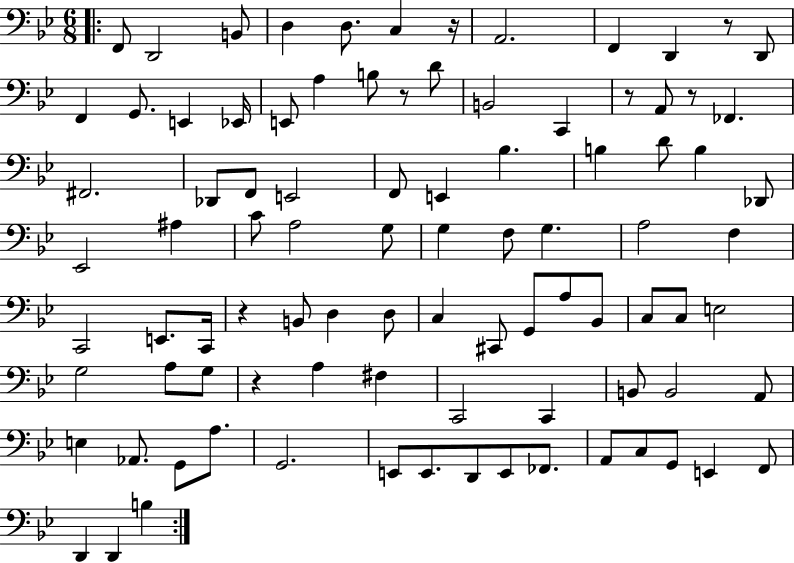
{
  \clef bass
  \numericTimeSignature
  \time 6/8
  \key bes \major
  \repeat volta 2 { \bar ".|:" f,8 d,2 b,8 | d4 d8. c4 r16 | a,2. | f,4 d,4 r8 d,8 | \break f,4 g,8. e,4 ees,16 | e,8 a4 b8 r8 d'8 | b,2 c,4 | r8 a,8 r8 fes,4. | \break fis,2. | des,8 f,8 e,2 | f,8 e,4 bes4. | b4 d'8 b4 des,8 | \break ees,2 ais4 | c'8 a2 g8 | g4 f8 g4. | a2 f4 | \break c,2 e,8. c,16 | r4 b,8 d4 d8 | c4 cis,8 g,8 a8 bes,8 | c8 c8 e2 | \break g2 a8 g8 | r4 a4 fis4 | c,2 c,4 | b,8 b,2 a,8 | \break e4 aes,8. g,8 a8. | g,2. | e,8 e,8. d,8 e,8 fes,8. | a,8 c8 g,8 e,4 f,8 | \break d,4 d,4 b4 | }
}